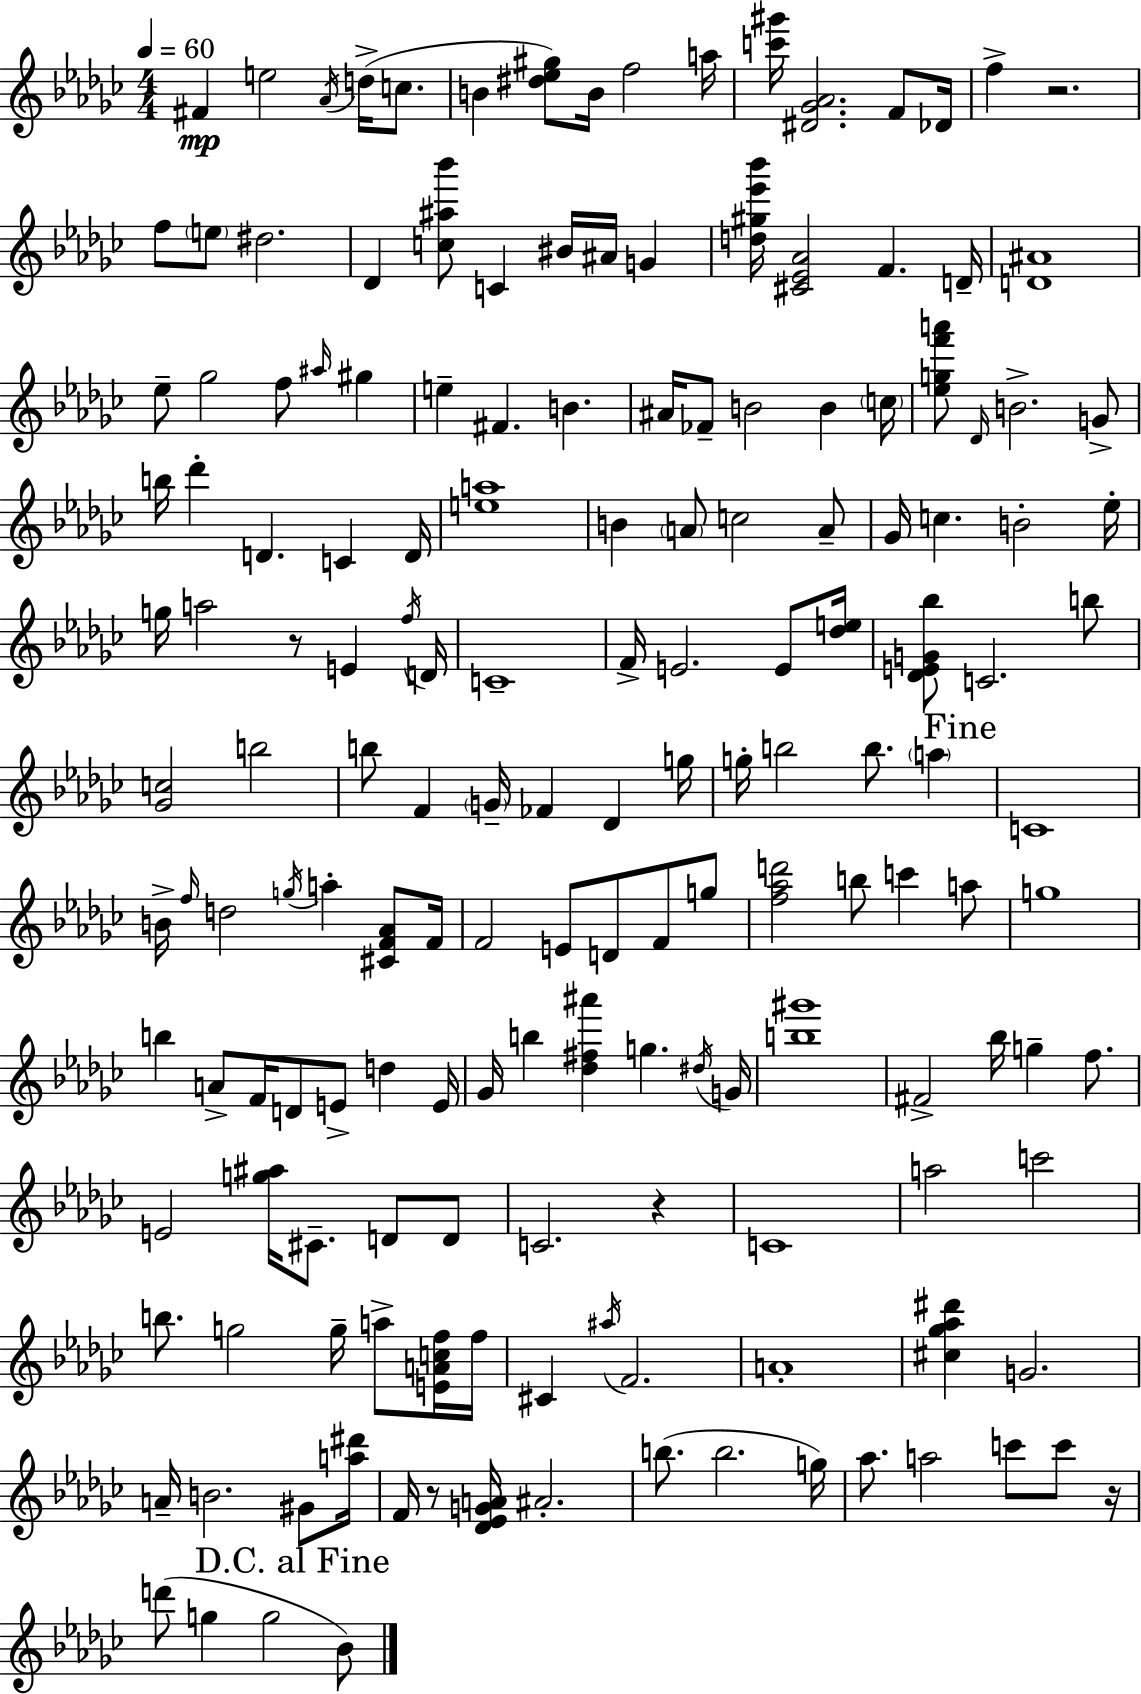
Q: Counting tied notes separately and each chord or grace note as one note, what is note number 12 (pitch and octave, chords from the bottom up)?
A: [D#4,Gb4,Ab4]